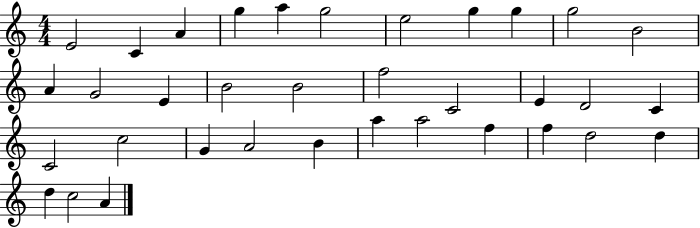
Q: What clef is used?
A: treble